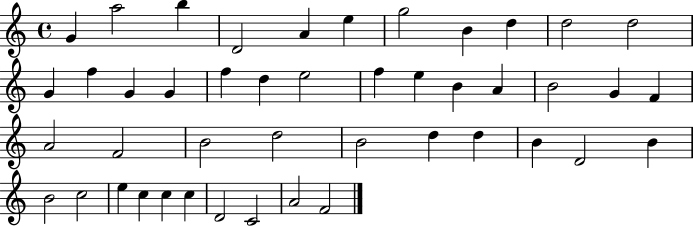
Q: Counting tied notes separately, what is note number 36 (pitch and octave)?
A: B4